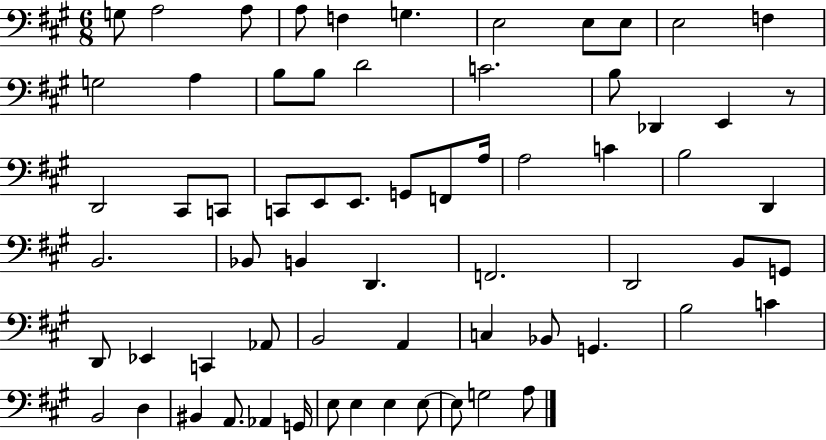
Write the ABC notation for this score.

X:1
T:
M:6/8
L:1/8
K:A clef=bass
=G, A,4 A, | A, =F,2 =G,3 | E,4 E, E, | E,4 =F,2 |
=G,4 A,2 | B, B, D4 | =C6 | B, _D,,2 E,,2 z |
D,,4 C,, =C,, | =C,, E,, E,,3/2 =G,, =F,, A,/2 | A,4 =C2 | B,4 D,,2 |
B,,6 | _B,, =B,,2 D,,3 | =F,,6 | D,,4 B,, =G,, |
D,, _E,,2 =C,,2 _A,, | B,,4 A,,2 | =C,2 _B,, =G,,3 | B,4 =C2 |
B,,4 D,2 | ^B,,2 A,,3/2 _A,,2 =G,,/2 | E, E,2 E,2 E,- | E, =G,4 A, |]